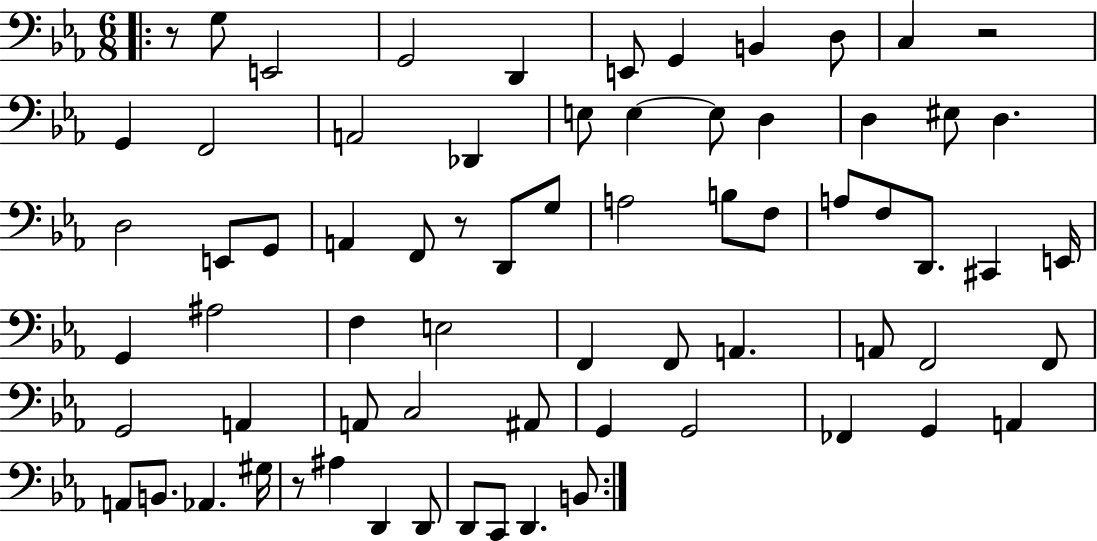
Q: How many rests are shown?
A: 4